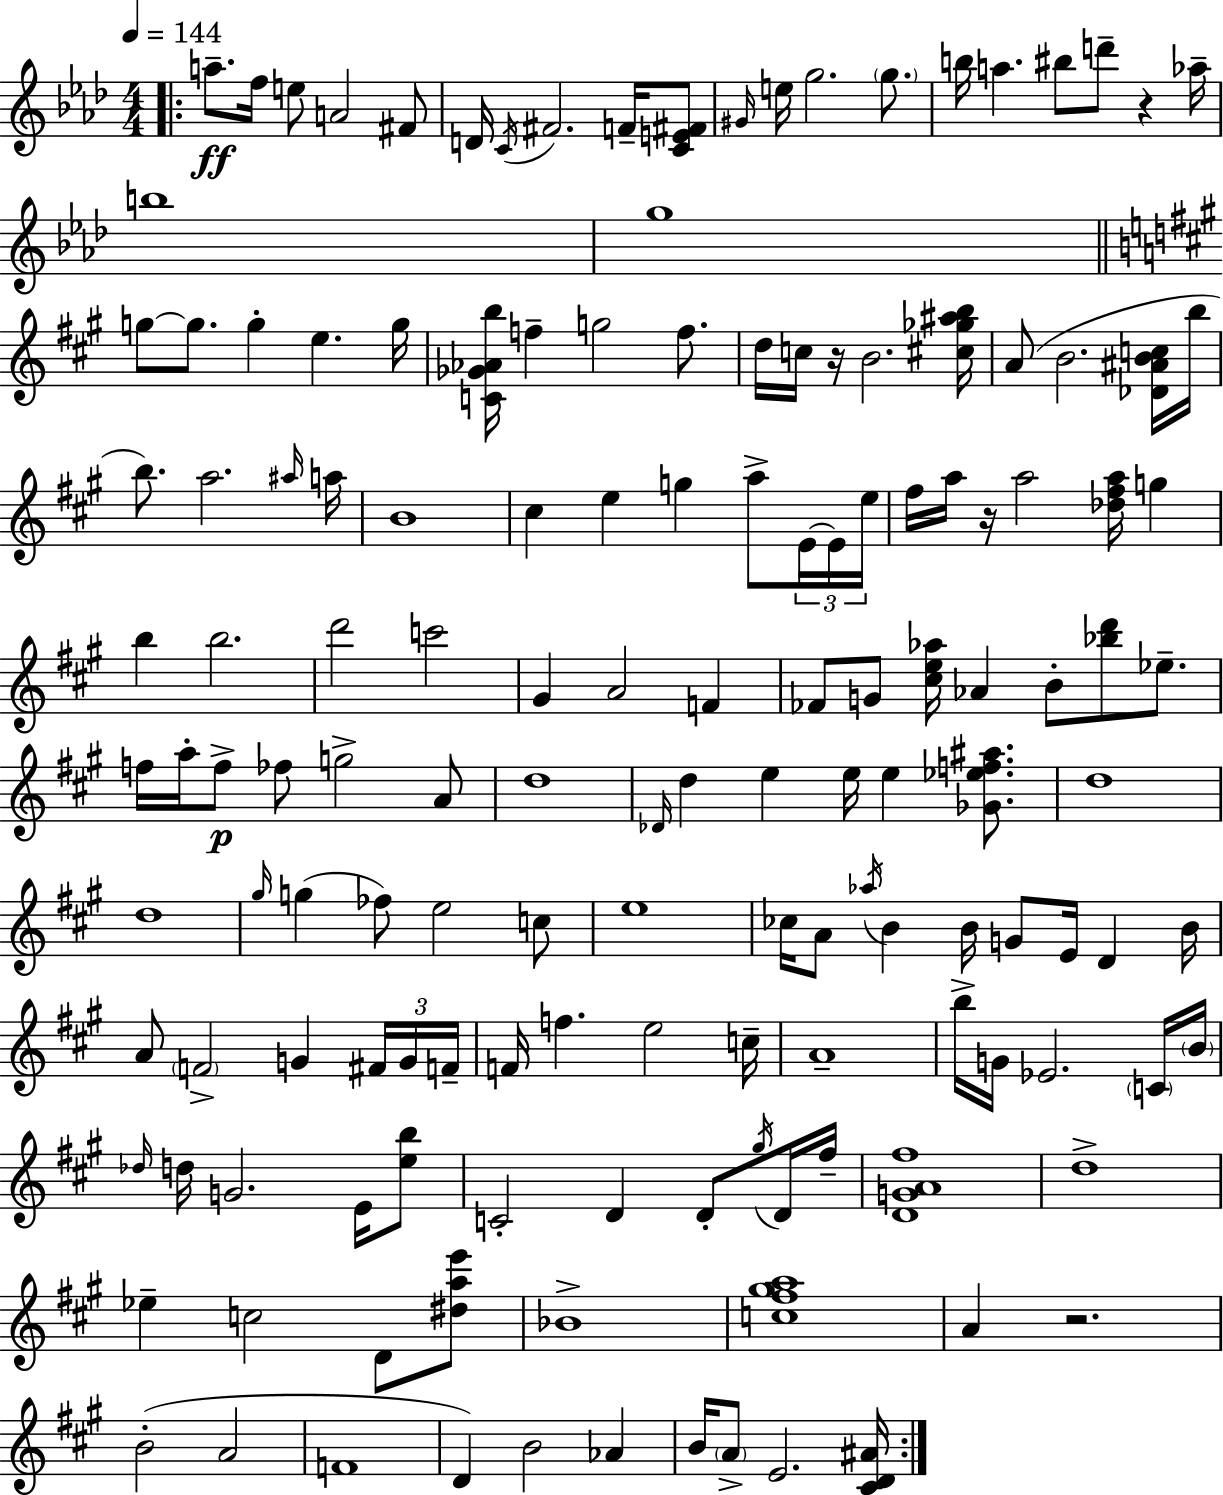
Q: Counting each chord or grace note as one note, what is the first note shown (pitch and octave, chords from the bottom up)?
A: A5